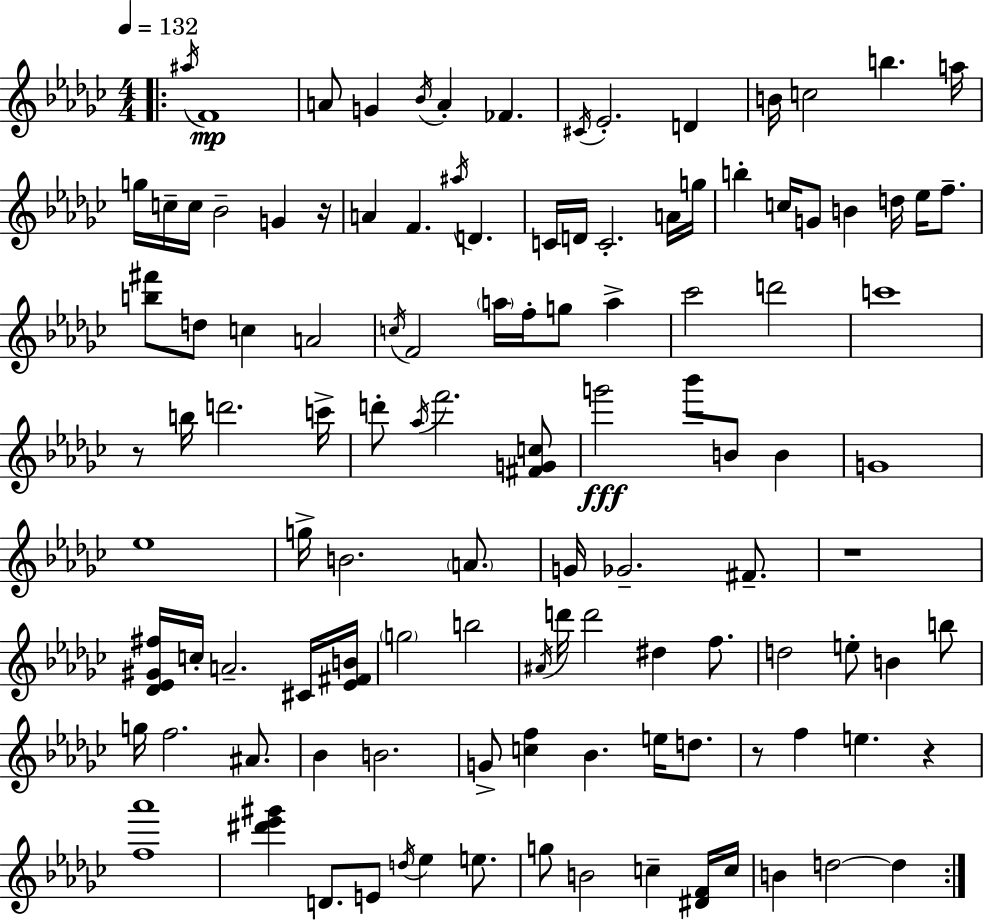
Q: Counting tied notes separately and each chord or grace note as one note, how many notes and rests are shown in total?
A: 115